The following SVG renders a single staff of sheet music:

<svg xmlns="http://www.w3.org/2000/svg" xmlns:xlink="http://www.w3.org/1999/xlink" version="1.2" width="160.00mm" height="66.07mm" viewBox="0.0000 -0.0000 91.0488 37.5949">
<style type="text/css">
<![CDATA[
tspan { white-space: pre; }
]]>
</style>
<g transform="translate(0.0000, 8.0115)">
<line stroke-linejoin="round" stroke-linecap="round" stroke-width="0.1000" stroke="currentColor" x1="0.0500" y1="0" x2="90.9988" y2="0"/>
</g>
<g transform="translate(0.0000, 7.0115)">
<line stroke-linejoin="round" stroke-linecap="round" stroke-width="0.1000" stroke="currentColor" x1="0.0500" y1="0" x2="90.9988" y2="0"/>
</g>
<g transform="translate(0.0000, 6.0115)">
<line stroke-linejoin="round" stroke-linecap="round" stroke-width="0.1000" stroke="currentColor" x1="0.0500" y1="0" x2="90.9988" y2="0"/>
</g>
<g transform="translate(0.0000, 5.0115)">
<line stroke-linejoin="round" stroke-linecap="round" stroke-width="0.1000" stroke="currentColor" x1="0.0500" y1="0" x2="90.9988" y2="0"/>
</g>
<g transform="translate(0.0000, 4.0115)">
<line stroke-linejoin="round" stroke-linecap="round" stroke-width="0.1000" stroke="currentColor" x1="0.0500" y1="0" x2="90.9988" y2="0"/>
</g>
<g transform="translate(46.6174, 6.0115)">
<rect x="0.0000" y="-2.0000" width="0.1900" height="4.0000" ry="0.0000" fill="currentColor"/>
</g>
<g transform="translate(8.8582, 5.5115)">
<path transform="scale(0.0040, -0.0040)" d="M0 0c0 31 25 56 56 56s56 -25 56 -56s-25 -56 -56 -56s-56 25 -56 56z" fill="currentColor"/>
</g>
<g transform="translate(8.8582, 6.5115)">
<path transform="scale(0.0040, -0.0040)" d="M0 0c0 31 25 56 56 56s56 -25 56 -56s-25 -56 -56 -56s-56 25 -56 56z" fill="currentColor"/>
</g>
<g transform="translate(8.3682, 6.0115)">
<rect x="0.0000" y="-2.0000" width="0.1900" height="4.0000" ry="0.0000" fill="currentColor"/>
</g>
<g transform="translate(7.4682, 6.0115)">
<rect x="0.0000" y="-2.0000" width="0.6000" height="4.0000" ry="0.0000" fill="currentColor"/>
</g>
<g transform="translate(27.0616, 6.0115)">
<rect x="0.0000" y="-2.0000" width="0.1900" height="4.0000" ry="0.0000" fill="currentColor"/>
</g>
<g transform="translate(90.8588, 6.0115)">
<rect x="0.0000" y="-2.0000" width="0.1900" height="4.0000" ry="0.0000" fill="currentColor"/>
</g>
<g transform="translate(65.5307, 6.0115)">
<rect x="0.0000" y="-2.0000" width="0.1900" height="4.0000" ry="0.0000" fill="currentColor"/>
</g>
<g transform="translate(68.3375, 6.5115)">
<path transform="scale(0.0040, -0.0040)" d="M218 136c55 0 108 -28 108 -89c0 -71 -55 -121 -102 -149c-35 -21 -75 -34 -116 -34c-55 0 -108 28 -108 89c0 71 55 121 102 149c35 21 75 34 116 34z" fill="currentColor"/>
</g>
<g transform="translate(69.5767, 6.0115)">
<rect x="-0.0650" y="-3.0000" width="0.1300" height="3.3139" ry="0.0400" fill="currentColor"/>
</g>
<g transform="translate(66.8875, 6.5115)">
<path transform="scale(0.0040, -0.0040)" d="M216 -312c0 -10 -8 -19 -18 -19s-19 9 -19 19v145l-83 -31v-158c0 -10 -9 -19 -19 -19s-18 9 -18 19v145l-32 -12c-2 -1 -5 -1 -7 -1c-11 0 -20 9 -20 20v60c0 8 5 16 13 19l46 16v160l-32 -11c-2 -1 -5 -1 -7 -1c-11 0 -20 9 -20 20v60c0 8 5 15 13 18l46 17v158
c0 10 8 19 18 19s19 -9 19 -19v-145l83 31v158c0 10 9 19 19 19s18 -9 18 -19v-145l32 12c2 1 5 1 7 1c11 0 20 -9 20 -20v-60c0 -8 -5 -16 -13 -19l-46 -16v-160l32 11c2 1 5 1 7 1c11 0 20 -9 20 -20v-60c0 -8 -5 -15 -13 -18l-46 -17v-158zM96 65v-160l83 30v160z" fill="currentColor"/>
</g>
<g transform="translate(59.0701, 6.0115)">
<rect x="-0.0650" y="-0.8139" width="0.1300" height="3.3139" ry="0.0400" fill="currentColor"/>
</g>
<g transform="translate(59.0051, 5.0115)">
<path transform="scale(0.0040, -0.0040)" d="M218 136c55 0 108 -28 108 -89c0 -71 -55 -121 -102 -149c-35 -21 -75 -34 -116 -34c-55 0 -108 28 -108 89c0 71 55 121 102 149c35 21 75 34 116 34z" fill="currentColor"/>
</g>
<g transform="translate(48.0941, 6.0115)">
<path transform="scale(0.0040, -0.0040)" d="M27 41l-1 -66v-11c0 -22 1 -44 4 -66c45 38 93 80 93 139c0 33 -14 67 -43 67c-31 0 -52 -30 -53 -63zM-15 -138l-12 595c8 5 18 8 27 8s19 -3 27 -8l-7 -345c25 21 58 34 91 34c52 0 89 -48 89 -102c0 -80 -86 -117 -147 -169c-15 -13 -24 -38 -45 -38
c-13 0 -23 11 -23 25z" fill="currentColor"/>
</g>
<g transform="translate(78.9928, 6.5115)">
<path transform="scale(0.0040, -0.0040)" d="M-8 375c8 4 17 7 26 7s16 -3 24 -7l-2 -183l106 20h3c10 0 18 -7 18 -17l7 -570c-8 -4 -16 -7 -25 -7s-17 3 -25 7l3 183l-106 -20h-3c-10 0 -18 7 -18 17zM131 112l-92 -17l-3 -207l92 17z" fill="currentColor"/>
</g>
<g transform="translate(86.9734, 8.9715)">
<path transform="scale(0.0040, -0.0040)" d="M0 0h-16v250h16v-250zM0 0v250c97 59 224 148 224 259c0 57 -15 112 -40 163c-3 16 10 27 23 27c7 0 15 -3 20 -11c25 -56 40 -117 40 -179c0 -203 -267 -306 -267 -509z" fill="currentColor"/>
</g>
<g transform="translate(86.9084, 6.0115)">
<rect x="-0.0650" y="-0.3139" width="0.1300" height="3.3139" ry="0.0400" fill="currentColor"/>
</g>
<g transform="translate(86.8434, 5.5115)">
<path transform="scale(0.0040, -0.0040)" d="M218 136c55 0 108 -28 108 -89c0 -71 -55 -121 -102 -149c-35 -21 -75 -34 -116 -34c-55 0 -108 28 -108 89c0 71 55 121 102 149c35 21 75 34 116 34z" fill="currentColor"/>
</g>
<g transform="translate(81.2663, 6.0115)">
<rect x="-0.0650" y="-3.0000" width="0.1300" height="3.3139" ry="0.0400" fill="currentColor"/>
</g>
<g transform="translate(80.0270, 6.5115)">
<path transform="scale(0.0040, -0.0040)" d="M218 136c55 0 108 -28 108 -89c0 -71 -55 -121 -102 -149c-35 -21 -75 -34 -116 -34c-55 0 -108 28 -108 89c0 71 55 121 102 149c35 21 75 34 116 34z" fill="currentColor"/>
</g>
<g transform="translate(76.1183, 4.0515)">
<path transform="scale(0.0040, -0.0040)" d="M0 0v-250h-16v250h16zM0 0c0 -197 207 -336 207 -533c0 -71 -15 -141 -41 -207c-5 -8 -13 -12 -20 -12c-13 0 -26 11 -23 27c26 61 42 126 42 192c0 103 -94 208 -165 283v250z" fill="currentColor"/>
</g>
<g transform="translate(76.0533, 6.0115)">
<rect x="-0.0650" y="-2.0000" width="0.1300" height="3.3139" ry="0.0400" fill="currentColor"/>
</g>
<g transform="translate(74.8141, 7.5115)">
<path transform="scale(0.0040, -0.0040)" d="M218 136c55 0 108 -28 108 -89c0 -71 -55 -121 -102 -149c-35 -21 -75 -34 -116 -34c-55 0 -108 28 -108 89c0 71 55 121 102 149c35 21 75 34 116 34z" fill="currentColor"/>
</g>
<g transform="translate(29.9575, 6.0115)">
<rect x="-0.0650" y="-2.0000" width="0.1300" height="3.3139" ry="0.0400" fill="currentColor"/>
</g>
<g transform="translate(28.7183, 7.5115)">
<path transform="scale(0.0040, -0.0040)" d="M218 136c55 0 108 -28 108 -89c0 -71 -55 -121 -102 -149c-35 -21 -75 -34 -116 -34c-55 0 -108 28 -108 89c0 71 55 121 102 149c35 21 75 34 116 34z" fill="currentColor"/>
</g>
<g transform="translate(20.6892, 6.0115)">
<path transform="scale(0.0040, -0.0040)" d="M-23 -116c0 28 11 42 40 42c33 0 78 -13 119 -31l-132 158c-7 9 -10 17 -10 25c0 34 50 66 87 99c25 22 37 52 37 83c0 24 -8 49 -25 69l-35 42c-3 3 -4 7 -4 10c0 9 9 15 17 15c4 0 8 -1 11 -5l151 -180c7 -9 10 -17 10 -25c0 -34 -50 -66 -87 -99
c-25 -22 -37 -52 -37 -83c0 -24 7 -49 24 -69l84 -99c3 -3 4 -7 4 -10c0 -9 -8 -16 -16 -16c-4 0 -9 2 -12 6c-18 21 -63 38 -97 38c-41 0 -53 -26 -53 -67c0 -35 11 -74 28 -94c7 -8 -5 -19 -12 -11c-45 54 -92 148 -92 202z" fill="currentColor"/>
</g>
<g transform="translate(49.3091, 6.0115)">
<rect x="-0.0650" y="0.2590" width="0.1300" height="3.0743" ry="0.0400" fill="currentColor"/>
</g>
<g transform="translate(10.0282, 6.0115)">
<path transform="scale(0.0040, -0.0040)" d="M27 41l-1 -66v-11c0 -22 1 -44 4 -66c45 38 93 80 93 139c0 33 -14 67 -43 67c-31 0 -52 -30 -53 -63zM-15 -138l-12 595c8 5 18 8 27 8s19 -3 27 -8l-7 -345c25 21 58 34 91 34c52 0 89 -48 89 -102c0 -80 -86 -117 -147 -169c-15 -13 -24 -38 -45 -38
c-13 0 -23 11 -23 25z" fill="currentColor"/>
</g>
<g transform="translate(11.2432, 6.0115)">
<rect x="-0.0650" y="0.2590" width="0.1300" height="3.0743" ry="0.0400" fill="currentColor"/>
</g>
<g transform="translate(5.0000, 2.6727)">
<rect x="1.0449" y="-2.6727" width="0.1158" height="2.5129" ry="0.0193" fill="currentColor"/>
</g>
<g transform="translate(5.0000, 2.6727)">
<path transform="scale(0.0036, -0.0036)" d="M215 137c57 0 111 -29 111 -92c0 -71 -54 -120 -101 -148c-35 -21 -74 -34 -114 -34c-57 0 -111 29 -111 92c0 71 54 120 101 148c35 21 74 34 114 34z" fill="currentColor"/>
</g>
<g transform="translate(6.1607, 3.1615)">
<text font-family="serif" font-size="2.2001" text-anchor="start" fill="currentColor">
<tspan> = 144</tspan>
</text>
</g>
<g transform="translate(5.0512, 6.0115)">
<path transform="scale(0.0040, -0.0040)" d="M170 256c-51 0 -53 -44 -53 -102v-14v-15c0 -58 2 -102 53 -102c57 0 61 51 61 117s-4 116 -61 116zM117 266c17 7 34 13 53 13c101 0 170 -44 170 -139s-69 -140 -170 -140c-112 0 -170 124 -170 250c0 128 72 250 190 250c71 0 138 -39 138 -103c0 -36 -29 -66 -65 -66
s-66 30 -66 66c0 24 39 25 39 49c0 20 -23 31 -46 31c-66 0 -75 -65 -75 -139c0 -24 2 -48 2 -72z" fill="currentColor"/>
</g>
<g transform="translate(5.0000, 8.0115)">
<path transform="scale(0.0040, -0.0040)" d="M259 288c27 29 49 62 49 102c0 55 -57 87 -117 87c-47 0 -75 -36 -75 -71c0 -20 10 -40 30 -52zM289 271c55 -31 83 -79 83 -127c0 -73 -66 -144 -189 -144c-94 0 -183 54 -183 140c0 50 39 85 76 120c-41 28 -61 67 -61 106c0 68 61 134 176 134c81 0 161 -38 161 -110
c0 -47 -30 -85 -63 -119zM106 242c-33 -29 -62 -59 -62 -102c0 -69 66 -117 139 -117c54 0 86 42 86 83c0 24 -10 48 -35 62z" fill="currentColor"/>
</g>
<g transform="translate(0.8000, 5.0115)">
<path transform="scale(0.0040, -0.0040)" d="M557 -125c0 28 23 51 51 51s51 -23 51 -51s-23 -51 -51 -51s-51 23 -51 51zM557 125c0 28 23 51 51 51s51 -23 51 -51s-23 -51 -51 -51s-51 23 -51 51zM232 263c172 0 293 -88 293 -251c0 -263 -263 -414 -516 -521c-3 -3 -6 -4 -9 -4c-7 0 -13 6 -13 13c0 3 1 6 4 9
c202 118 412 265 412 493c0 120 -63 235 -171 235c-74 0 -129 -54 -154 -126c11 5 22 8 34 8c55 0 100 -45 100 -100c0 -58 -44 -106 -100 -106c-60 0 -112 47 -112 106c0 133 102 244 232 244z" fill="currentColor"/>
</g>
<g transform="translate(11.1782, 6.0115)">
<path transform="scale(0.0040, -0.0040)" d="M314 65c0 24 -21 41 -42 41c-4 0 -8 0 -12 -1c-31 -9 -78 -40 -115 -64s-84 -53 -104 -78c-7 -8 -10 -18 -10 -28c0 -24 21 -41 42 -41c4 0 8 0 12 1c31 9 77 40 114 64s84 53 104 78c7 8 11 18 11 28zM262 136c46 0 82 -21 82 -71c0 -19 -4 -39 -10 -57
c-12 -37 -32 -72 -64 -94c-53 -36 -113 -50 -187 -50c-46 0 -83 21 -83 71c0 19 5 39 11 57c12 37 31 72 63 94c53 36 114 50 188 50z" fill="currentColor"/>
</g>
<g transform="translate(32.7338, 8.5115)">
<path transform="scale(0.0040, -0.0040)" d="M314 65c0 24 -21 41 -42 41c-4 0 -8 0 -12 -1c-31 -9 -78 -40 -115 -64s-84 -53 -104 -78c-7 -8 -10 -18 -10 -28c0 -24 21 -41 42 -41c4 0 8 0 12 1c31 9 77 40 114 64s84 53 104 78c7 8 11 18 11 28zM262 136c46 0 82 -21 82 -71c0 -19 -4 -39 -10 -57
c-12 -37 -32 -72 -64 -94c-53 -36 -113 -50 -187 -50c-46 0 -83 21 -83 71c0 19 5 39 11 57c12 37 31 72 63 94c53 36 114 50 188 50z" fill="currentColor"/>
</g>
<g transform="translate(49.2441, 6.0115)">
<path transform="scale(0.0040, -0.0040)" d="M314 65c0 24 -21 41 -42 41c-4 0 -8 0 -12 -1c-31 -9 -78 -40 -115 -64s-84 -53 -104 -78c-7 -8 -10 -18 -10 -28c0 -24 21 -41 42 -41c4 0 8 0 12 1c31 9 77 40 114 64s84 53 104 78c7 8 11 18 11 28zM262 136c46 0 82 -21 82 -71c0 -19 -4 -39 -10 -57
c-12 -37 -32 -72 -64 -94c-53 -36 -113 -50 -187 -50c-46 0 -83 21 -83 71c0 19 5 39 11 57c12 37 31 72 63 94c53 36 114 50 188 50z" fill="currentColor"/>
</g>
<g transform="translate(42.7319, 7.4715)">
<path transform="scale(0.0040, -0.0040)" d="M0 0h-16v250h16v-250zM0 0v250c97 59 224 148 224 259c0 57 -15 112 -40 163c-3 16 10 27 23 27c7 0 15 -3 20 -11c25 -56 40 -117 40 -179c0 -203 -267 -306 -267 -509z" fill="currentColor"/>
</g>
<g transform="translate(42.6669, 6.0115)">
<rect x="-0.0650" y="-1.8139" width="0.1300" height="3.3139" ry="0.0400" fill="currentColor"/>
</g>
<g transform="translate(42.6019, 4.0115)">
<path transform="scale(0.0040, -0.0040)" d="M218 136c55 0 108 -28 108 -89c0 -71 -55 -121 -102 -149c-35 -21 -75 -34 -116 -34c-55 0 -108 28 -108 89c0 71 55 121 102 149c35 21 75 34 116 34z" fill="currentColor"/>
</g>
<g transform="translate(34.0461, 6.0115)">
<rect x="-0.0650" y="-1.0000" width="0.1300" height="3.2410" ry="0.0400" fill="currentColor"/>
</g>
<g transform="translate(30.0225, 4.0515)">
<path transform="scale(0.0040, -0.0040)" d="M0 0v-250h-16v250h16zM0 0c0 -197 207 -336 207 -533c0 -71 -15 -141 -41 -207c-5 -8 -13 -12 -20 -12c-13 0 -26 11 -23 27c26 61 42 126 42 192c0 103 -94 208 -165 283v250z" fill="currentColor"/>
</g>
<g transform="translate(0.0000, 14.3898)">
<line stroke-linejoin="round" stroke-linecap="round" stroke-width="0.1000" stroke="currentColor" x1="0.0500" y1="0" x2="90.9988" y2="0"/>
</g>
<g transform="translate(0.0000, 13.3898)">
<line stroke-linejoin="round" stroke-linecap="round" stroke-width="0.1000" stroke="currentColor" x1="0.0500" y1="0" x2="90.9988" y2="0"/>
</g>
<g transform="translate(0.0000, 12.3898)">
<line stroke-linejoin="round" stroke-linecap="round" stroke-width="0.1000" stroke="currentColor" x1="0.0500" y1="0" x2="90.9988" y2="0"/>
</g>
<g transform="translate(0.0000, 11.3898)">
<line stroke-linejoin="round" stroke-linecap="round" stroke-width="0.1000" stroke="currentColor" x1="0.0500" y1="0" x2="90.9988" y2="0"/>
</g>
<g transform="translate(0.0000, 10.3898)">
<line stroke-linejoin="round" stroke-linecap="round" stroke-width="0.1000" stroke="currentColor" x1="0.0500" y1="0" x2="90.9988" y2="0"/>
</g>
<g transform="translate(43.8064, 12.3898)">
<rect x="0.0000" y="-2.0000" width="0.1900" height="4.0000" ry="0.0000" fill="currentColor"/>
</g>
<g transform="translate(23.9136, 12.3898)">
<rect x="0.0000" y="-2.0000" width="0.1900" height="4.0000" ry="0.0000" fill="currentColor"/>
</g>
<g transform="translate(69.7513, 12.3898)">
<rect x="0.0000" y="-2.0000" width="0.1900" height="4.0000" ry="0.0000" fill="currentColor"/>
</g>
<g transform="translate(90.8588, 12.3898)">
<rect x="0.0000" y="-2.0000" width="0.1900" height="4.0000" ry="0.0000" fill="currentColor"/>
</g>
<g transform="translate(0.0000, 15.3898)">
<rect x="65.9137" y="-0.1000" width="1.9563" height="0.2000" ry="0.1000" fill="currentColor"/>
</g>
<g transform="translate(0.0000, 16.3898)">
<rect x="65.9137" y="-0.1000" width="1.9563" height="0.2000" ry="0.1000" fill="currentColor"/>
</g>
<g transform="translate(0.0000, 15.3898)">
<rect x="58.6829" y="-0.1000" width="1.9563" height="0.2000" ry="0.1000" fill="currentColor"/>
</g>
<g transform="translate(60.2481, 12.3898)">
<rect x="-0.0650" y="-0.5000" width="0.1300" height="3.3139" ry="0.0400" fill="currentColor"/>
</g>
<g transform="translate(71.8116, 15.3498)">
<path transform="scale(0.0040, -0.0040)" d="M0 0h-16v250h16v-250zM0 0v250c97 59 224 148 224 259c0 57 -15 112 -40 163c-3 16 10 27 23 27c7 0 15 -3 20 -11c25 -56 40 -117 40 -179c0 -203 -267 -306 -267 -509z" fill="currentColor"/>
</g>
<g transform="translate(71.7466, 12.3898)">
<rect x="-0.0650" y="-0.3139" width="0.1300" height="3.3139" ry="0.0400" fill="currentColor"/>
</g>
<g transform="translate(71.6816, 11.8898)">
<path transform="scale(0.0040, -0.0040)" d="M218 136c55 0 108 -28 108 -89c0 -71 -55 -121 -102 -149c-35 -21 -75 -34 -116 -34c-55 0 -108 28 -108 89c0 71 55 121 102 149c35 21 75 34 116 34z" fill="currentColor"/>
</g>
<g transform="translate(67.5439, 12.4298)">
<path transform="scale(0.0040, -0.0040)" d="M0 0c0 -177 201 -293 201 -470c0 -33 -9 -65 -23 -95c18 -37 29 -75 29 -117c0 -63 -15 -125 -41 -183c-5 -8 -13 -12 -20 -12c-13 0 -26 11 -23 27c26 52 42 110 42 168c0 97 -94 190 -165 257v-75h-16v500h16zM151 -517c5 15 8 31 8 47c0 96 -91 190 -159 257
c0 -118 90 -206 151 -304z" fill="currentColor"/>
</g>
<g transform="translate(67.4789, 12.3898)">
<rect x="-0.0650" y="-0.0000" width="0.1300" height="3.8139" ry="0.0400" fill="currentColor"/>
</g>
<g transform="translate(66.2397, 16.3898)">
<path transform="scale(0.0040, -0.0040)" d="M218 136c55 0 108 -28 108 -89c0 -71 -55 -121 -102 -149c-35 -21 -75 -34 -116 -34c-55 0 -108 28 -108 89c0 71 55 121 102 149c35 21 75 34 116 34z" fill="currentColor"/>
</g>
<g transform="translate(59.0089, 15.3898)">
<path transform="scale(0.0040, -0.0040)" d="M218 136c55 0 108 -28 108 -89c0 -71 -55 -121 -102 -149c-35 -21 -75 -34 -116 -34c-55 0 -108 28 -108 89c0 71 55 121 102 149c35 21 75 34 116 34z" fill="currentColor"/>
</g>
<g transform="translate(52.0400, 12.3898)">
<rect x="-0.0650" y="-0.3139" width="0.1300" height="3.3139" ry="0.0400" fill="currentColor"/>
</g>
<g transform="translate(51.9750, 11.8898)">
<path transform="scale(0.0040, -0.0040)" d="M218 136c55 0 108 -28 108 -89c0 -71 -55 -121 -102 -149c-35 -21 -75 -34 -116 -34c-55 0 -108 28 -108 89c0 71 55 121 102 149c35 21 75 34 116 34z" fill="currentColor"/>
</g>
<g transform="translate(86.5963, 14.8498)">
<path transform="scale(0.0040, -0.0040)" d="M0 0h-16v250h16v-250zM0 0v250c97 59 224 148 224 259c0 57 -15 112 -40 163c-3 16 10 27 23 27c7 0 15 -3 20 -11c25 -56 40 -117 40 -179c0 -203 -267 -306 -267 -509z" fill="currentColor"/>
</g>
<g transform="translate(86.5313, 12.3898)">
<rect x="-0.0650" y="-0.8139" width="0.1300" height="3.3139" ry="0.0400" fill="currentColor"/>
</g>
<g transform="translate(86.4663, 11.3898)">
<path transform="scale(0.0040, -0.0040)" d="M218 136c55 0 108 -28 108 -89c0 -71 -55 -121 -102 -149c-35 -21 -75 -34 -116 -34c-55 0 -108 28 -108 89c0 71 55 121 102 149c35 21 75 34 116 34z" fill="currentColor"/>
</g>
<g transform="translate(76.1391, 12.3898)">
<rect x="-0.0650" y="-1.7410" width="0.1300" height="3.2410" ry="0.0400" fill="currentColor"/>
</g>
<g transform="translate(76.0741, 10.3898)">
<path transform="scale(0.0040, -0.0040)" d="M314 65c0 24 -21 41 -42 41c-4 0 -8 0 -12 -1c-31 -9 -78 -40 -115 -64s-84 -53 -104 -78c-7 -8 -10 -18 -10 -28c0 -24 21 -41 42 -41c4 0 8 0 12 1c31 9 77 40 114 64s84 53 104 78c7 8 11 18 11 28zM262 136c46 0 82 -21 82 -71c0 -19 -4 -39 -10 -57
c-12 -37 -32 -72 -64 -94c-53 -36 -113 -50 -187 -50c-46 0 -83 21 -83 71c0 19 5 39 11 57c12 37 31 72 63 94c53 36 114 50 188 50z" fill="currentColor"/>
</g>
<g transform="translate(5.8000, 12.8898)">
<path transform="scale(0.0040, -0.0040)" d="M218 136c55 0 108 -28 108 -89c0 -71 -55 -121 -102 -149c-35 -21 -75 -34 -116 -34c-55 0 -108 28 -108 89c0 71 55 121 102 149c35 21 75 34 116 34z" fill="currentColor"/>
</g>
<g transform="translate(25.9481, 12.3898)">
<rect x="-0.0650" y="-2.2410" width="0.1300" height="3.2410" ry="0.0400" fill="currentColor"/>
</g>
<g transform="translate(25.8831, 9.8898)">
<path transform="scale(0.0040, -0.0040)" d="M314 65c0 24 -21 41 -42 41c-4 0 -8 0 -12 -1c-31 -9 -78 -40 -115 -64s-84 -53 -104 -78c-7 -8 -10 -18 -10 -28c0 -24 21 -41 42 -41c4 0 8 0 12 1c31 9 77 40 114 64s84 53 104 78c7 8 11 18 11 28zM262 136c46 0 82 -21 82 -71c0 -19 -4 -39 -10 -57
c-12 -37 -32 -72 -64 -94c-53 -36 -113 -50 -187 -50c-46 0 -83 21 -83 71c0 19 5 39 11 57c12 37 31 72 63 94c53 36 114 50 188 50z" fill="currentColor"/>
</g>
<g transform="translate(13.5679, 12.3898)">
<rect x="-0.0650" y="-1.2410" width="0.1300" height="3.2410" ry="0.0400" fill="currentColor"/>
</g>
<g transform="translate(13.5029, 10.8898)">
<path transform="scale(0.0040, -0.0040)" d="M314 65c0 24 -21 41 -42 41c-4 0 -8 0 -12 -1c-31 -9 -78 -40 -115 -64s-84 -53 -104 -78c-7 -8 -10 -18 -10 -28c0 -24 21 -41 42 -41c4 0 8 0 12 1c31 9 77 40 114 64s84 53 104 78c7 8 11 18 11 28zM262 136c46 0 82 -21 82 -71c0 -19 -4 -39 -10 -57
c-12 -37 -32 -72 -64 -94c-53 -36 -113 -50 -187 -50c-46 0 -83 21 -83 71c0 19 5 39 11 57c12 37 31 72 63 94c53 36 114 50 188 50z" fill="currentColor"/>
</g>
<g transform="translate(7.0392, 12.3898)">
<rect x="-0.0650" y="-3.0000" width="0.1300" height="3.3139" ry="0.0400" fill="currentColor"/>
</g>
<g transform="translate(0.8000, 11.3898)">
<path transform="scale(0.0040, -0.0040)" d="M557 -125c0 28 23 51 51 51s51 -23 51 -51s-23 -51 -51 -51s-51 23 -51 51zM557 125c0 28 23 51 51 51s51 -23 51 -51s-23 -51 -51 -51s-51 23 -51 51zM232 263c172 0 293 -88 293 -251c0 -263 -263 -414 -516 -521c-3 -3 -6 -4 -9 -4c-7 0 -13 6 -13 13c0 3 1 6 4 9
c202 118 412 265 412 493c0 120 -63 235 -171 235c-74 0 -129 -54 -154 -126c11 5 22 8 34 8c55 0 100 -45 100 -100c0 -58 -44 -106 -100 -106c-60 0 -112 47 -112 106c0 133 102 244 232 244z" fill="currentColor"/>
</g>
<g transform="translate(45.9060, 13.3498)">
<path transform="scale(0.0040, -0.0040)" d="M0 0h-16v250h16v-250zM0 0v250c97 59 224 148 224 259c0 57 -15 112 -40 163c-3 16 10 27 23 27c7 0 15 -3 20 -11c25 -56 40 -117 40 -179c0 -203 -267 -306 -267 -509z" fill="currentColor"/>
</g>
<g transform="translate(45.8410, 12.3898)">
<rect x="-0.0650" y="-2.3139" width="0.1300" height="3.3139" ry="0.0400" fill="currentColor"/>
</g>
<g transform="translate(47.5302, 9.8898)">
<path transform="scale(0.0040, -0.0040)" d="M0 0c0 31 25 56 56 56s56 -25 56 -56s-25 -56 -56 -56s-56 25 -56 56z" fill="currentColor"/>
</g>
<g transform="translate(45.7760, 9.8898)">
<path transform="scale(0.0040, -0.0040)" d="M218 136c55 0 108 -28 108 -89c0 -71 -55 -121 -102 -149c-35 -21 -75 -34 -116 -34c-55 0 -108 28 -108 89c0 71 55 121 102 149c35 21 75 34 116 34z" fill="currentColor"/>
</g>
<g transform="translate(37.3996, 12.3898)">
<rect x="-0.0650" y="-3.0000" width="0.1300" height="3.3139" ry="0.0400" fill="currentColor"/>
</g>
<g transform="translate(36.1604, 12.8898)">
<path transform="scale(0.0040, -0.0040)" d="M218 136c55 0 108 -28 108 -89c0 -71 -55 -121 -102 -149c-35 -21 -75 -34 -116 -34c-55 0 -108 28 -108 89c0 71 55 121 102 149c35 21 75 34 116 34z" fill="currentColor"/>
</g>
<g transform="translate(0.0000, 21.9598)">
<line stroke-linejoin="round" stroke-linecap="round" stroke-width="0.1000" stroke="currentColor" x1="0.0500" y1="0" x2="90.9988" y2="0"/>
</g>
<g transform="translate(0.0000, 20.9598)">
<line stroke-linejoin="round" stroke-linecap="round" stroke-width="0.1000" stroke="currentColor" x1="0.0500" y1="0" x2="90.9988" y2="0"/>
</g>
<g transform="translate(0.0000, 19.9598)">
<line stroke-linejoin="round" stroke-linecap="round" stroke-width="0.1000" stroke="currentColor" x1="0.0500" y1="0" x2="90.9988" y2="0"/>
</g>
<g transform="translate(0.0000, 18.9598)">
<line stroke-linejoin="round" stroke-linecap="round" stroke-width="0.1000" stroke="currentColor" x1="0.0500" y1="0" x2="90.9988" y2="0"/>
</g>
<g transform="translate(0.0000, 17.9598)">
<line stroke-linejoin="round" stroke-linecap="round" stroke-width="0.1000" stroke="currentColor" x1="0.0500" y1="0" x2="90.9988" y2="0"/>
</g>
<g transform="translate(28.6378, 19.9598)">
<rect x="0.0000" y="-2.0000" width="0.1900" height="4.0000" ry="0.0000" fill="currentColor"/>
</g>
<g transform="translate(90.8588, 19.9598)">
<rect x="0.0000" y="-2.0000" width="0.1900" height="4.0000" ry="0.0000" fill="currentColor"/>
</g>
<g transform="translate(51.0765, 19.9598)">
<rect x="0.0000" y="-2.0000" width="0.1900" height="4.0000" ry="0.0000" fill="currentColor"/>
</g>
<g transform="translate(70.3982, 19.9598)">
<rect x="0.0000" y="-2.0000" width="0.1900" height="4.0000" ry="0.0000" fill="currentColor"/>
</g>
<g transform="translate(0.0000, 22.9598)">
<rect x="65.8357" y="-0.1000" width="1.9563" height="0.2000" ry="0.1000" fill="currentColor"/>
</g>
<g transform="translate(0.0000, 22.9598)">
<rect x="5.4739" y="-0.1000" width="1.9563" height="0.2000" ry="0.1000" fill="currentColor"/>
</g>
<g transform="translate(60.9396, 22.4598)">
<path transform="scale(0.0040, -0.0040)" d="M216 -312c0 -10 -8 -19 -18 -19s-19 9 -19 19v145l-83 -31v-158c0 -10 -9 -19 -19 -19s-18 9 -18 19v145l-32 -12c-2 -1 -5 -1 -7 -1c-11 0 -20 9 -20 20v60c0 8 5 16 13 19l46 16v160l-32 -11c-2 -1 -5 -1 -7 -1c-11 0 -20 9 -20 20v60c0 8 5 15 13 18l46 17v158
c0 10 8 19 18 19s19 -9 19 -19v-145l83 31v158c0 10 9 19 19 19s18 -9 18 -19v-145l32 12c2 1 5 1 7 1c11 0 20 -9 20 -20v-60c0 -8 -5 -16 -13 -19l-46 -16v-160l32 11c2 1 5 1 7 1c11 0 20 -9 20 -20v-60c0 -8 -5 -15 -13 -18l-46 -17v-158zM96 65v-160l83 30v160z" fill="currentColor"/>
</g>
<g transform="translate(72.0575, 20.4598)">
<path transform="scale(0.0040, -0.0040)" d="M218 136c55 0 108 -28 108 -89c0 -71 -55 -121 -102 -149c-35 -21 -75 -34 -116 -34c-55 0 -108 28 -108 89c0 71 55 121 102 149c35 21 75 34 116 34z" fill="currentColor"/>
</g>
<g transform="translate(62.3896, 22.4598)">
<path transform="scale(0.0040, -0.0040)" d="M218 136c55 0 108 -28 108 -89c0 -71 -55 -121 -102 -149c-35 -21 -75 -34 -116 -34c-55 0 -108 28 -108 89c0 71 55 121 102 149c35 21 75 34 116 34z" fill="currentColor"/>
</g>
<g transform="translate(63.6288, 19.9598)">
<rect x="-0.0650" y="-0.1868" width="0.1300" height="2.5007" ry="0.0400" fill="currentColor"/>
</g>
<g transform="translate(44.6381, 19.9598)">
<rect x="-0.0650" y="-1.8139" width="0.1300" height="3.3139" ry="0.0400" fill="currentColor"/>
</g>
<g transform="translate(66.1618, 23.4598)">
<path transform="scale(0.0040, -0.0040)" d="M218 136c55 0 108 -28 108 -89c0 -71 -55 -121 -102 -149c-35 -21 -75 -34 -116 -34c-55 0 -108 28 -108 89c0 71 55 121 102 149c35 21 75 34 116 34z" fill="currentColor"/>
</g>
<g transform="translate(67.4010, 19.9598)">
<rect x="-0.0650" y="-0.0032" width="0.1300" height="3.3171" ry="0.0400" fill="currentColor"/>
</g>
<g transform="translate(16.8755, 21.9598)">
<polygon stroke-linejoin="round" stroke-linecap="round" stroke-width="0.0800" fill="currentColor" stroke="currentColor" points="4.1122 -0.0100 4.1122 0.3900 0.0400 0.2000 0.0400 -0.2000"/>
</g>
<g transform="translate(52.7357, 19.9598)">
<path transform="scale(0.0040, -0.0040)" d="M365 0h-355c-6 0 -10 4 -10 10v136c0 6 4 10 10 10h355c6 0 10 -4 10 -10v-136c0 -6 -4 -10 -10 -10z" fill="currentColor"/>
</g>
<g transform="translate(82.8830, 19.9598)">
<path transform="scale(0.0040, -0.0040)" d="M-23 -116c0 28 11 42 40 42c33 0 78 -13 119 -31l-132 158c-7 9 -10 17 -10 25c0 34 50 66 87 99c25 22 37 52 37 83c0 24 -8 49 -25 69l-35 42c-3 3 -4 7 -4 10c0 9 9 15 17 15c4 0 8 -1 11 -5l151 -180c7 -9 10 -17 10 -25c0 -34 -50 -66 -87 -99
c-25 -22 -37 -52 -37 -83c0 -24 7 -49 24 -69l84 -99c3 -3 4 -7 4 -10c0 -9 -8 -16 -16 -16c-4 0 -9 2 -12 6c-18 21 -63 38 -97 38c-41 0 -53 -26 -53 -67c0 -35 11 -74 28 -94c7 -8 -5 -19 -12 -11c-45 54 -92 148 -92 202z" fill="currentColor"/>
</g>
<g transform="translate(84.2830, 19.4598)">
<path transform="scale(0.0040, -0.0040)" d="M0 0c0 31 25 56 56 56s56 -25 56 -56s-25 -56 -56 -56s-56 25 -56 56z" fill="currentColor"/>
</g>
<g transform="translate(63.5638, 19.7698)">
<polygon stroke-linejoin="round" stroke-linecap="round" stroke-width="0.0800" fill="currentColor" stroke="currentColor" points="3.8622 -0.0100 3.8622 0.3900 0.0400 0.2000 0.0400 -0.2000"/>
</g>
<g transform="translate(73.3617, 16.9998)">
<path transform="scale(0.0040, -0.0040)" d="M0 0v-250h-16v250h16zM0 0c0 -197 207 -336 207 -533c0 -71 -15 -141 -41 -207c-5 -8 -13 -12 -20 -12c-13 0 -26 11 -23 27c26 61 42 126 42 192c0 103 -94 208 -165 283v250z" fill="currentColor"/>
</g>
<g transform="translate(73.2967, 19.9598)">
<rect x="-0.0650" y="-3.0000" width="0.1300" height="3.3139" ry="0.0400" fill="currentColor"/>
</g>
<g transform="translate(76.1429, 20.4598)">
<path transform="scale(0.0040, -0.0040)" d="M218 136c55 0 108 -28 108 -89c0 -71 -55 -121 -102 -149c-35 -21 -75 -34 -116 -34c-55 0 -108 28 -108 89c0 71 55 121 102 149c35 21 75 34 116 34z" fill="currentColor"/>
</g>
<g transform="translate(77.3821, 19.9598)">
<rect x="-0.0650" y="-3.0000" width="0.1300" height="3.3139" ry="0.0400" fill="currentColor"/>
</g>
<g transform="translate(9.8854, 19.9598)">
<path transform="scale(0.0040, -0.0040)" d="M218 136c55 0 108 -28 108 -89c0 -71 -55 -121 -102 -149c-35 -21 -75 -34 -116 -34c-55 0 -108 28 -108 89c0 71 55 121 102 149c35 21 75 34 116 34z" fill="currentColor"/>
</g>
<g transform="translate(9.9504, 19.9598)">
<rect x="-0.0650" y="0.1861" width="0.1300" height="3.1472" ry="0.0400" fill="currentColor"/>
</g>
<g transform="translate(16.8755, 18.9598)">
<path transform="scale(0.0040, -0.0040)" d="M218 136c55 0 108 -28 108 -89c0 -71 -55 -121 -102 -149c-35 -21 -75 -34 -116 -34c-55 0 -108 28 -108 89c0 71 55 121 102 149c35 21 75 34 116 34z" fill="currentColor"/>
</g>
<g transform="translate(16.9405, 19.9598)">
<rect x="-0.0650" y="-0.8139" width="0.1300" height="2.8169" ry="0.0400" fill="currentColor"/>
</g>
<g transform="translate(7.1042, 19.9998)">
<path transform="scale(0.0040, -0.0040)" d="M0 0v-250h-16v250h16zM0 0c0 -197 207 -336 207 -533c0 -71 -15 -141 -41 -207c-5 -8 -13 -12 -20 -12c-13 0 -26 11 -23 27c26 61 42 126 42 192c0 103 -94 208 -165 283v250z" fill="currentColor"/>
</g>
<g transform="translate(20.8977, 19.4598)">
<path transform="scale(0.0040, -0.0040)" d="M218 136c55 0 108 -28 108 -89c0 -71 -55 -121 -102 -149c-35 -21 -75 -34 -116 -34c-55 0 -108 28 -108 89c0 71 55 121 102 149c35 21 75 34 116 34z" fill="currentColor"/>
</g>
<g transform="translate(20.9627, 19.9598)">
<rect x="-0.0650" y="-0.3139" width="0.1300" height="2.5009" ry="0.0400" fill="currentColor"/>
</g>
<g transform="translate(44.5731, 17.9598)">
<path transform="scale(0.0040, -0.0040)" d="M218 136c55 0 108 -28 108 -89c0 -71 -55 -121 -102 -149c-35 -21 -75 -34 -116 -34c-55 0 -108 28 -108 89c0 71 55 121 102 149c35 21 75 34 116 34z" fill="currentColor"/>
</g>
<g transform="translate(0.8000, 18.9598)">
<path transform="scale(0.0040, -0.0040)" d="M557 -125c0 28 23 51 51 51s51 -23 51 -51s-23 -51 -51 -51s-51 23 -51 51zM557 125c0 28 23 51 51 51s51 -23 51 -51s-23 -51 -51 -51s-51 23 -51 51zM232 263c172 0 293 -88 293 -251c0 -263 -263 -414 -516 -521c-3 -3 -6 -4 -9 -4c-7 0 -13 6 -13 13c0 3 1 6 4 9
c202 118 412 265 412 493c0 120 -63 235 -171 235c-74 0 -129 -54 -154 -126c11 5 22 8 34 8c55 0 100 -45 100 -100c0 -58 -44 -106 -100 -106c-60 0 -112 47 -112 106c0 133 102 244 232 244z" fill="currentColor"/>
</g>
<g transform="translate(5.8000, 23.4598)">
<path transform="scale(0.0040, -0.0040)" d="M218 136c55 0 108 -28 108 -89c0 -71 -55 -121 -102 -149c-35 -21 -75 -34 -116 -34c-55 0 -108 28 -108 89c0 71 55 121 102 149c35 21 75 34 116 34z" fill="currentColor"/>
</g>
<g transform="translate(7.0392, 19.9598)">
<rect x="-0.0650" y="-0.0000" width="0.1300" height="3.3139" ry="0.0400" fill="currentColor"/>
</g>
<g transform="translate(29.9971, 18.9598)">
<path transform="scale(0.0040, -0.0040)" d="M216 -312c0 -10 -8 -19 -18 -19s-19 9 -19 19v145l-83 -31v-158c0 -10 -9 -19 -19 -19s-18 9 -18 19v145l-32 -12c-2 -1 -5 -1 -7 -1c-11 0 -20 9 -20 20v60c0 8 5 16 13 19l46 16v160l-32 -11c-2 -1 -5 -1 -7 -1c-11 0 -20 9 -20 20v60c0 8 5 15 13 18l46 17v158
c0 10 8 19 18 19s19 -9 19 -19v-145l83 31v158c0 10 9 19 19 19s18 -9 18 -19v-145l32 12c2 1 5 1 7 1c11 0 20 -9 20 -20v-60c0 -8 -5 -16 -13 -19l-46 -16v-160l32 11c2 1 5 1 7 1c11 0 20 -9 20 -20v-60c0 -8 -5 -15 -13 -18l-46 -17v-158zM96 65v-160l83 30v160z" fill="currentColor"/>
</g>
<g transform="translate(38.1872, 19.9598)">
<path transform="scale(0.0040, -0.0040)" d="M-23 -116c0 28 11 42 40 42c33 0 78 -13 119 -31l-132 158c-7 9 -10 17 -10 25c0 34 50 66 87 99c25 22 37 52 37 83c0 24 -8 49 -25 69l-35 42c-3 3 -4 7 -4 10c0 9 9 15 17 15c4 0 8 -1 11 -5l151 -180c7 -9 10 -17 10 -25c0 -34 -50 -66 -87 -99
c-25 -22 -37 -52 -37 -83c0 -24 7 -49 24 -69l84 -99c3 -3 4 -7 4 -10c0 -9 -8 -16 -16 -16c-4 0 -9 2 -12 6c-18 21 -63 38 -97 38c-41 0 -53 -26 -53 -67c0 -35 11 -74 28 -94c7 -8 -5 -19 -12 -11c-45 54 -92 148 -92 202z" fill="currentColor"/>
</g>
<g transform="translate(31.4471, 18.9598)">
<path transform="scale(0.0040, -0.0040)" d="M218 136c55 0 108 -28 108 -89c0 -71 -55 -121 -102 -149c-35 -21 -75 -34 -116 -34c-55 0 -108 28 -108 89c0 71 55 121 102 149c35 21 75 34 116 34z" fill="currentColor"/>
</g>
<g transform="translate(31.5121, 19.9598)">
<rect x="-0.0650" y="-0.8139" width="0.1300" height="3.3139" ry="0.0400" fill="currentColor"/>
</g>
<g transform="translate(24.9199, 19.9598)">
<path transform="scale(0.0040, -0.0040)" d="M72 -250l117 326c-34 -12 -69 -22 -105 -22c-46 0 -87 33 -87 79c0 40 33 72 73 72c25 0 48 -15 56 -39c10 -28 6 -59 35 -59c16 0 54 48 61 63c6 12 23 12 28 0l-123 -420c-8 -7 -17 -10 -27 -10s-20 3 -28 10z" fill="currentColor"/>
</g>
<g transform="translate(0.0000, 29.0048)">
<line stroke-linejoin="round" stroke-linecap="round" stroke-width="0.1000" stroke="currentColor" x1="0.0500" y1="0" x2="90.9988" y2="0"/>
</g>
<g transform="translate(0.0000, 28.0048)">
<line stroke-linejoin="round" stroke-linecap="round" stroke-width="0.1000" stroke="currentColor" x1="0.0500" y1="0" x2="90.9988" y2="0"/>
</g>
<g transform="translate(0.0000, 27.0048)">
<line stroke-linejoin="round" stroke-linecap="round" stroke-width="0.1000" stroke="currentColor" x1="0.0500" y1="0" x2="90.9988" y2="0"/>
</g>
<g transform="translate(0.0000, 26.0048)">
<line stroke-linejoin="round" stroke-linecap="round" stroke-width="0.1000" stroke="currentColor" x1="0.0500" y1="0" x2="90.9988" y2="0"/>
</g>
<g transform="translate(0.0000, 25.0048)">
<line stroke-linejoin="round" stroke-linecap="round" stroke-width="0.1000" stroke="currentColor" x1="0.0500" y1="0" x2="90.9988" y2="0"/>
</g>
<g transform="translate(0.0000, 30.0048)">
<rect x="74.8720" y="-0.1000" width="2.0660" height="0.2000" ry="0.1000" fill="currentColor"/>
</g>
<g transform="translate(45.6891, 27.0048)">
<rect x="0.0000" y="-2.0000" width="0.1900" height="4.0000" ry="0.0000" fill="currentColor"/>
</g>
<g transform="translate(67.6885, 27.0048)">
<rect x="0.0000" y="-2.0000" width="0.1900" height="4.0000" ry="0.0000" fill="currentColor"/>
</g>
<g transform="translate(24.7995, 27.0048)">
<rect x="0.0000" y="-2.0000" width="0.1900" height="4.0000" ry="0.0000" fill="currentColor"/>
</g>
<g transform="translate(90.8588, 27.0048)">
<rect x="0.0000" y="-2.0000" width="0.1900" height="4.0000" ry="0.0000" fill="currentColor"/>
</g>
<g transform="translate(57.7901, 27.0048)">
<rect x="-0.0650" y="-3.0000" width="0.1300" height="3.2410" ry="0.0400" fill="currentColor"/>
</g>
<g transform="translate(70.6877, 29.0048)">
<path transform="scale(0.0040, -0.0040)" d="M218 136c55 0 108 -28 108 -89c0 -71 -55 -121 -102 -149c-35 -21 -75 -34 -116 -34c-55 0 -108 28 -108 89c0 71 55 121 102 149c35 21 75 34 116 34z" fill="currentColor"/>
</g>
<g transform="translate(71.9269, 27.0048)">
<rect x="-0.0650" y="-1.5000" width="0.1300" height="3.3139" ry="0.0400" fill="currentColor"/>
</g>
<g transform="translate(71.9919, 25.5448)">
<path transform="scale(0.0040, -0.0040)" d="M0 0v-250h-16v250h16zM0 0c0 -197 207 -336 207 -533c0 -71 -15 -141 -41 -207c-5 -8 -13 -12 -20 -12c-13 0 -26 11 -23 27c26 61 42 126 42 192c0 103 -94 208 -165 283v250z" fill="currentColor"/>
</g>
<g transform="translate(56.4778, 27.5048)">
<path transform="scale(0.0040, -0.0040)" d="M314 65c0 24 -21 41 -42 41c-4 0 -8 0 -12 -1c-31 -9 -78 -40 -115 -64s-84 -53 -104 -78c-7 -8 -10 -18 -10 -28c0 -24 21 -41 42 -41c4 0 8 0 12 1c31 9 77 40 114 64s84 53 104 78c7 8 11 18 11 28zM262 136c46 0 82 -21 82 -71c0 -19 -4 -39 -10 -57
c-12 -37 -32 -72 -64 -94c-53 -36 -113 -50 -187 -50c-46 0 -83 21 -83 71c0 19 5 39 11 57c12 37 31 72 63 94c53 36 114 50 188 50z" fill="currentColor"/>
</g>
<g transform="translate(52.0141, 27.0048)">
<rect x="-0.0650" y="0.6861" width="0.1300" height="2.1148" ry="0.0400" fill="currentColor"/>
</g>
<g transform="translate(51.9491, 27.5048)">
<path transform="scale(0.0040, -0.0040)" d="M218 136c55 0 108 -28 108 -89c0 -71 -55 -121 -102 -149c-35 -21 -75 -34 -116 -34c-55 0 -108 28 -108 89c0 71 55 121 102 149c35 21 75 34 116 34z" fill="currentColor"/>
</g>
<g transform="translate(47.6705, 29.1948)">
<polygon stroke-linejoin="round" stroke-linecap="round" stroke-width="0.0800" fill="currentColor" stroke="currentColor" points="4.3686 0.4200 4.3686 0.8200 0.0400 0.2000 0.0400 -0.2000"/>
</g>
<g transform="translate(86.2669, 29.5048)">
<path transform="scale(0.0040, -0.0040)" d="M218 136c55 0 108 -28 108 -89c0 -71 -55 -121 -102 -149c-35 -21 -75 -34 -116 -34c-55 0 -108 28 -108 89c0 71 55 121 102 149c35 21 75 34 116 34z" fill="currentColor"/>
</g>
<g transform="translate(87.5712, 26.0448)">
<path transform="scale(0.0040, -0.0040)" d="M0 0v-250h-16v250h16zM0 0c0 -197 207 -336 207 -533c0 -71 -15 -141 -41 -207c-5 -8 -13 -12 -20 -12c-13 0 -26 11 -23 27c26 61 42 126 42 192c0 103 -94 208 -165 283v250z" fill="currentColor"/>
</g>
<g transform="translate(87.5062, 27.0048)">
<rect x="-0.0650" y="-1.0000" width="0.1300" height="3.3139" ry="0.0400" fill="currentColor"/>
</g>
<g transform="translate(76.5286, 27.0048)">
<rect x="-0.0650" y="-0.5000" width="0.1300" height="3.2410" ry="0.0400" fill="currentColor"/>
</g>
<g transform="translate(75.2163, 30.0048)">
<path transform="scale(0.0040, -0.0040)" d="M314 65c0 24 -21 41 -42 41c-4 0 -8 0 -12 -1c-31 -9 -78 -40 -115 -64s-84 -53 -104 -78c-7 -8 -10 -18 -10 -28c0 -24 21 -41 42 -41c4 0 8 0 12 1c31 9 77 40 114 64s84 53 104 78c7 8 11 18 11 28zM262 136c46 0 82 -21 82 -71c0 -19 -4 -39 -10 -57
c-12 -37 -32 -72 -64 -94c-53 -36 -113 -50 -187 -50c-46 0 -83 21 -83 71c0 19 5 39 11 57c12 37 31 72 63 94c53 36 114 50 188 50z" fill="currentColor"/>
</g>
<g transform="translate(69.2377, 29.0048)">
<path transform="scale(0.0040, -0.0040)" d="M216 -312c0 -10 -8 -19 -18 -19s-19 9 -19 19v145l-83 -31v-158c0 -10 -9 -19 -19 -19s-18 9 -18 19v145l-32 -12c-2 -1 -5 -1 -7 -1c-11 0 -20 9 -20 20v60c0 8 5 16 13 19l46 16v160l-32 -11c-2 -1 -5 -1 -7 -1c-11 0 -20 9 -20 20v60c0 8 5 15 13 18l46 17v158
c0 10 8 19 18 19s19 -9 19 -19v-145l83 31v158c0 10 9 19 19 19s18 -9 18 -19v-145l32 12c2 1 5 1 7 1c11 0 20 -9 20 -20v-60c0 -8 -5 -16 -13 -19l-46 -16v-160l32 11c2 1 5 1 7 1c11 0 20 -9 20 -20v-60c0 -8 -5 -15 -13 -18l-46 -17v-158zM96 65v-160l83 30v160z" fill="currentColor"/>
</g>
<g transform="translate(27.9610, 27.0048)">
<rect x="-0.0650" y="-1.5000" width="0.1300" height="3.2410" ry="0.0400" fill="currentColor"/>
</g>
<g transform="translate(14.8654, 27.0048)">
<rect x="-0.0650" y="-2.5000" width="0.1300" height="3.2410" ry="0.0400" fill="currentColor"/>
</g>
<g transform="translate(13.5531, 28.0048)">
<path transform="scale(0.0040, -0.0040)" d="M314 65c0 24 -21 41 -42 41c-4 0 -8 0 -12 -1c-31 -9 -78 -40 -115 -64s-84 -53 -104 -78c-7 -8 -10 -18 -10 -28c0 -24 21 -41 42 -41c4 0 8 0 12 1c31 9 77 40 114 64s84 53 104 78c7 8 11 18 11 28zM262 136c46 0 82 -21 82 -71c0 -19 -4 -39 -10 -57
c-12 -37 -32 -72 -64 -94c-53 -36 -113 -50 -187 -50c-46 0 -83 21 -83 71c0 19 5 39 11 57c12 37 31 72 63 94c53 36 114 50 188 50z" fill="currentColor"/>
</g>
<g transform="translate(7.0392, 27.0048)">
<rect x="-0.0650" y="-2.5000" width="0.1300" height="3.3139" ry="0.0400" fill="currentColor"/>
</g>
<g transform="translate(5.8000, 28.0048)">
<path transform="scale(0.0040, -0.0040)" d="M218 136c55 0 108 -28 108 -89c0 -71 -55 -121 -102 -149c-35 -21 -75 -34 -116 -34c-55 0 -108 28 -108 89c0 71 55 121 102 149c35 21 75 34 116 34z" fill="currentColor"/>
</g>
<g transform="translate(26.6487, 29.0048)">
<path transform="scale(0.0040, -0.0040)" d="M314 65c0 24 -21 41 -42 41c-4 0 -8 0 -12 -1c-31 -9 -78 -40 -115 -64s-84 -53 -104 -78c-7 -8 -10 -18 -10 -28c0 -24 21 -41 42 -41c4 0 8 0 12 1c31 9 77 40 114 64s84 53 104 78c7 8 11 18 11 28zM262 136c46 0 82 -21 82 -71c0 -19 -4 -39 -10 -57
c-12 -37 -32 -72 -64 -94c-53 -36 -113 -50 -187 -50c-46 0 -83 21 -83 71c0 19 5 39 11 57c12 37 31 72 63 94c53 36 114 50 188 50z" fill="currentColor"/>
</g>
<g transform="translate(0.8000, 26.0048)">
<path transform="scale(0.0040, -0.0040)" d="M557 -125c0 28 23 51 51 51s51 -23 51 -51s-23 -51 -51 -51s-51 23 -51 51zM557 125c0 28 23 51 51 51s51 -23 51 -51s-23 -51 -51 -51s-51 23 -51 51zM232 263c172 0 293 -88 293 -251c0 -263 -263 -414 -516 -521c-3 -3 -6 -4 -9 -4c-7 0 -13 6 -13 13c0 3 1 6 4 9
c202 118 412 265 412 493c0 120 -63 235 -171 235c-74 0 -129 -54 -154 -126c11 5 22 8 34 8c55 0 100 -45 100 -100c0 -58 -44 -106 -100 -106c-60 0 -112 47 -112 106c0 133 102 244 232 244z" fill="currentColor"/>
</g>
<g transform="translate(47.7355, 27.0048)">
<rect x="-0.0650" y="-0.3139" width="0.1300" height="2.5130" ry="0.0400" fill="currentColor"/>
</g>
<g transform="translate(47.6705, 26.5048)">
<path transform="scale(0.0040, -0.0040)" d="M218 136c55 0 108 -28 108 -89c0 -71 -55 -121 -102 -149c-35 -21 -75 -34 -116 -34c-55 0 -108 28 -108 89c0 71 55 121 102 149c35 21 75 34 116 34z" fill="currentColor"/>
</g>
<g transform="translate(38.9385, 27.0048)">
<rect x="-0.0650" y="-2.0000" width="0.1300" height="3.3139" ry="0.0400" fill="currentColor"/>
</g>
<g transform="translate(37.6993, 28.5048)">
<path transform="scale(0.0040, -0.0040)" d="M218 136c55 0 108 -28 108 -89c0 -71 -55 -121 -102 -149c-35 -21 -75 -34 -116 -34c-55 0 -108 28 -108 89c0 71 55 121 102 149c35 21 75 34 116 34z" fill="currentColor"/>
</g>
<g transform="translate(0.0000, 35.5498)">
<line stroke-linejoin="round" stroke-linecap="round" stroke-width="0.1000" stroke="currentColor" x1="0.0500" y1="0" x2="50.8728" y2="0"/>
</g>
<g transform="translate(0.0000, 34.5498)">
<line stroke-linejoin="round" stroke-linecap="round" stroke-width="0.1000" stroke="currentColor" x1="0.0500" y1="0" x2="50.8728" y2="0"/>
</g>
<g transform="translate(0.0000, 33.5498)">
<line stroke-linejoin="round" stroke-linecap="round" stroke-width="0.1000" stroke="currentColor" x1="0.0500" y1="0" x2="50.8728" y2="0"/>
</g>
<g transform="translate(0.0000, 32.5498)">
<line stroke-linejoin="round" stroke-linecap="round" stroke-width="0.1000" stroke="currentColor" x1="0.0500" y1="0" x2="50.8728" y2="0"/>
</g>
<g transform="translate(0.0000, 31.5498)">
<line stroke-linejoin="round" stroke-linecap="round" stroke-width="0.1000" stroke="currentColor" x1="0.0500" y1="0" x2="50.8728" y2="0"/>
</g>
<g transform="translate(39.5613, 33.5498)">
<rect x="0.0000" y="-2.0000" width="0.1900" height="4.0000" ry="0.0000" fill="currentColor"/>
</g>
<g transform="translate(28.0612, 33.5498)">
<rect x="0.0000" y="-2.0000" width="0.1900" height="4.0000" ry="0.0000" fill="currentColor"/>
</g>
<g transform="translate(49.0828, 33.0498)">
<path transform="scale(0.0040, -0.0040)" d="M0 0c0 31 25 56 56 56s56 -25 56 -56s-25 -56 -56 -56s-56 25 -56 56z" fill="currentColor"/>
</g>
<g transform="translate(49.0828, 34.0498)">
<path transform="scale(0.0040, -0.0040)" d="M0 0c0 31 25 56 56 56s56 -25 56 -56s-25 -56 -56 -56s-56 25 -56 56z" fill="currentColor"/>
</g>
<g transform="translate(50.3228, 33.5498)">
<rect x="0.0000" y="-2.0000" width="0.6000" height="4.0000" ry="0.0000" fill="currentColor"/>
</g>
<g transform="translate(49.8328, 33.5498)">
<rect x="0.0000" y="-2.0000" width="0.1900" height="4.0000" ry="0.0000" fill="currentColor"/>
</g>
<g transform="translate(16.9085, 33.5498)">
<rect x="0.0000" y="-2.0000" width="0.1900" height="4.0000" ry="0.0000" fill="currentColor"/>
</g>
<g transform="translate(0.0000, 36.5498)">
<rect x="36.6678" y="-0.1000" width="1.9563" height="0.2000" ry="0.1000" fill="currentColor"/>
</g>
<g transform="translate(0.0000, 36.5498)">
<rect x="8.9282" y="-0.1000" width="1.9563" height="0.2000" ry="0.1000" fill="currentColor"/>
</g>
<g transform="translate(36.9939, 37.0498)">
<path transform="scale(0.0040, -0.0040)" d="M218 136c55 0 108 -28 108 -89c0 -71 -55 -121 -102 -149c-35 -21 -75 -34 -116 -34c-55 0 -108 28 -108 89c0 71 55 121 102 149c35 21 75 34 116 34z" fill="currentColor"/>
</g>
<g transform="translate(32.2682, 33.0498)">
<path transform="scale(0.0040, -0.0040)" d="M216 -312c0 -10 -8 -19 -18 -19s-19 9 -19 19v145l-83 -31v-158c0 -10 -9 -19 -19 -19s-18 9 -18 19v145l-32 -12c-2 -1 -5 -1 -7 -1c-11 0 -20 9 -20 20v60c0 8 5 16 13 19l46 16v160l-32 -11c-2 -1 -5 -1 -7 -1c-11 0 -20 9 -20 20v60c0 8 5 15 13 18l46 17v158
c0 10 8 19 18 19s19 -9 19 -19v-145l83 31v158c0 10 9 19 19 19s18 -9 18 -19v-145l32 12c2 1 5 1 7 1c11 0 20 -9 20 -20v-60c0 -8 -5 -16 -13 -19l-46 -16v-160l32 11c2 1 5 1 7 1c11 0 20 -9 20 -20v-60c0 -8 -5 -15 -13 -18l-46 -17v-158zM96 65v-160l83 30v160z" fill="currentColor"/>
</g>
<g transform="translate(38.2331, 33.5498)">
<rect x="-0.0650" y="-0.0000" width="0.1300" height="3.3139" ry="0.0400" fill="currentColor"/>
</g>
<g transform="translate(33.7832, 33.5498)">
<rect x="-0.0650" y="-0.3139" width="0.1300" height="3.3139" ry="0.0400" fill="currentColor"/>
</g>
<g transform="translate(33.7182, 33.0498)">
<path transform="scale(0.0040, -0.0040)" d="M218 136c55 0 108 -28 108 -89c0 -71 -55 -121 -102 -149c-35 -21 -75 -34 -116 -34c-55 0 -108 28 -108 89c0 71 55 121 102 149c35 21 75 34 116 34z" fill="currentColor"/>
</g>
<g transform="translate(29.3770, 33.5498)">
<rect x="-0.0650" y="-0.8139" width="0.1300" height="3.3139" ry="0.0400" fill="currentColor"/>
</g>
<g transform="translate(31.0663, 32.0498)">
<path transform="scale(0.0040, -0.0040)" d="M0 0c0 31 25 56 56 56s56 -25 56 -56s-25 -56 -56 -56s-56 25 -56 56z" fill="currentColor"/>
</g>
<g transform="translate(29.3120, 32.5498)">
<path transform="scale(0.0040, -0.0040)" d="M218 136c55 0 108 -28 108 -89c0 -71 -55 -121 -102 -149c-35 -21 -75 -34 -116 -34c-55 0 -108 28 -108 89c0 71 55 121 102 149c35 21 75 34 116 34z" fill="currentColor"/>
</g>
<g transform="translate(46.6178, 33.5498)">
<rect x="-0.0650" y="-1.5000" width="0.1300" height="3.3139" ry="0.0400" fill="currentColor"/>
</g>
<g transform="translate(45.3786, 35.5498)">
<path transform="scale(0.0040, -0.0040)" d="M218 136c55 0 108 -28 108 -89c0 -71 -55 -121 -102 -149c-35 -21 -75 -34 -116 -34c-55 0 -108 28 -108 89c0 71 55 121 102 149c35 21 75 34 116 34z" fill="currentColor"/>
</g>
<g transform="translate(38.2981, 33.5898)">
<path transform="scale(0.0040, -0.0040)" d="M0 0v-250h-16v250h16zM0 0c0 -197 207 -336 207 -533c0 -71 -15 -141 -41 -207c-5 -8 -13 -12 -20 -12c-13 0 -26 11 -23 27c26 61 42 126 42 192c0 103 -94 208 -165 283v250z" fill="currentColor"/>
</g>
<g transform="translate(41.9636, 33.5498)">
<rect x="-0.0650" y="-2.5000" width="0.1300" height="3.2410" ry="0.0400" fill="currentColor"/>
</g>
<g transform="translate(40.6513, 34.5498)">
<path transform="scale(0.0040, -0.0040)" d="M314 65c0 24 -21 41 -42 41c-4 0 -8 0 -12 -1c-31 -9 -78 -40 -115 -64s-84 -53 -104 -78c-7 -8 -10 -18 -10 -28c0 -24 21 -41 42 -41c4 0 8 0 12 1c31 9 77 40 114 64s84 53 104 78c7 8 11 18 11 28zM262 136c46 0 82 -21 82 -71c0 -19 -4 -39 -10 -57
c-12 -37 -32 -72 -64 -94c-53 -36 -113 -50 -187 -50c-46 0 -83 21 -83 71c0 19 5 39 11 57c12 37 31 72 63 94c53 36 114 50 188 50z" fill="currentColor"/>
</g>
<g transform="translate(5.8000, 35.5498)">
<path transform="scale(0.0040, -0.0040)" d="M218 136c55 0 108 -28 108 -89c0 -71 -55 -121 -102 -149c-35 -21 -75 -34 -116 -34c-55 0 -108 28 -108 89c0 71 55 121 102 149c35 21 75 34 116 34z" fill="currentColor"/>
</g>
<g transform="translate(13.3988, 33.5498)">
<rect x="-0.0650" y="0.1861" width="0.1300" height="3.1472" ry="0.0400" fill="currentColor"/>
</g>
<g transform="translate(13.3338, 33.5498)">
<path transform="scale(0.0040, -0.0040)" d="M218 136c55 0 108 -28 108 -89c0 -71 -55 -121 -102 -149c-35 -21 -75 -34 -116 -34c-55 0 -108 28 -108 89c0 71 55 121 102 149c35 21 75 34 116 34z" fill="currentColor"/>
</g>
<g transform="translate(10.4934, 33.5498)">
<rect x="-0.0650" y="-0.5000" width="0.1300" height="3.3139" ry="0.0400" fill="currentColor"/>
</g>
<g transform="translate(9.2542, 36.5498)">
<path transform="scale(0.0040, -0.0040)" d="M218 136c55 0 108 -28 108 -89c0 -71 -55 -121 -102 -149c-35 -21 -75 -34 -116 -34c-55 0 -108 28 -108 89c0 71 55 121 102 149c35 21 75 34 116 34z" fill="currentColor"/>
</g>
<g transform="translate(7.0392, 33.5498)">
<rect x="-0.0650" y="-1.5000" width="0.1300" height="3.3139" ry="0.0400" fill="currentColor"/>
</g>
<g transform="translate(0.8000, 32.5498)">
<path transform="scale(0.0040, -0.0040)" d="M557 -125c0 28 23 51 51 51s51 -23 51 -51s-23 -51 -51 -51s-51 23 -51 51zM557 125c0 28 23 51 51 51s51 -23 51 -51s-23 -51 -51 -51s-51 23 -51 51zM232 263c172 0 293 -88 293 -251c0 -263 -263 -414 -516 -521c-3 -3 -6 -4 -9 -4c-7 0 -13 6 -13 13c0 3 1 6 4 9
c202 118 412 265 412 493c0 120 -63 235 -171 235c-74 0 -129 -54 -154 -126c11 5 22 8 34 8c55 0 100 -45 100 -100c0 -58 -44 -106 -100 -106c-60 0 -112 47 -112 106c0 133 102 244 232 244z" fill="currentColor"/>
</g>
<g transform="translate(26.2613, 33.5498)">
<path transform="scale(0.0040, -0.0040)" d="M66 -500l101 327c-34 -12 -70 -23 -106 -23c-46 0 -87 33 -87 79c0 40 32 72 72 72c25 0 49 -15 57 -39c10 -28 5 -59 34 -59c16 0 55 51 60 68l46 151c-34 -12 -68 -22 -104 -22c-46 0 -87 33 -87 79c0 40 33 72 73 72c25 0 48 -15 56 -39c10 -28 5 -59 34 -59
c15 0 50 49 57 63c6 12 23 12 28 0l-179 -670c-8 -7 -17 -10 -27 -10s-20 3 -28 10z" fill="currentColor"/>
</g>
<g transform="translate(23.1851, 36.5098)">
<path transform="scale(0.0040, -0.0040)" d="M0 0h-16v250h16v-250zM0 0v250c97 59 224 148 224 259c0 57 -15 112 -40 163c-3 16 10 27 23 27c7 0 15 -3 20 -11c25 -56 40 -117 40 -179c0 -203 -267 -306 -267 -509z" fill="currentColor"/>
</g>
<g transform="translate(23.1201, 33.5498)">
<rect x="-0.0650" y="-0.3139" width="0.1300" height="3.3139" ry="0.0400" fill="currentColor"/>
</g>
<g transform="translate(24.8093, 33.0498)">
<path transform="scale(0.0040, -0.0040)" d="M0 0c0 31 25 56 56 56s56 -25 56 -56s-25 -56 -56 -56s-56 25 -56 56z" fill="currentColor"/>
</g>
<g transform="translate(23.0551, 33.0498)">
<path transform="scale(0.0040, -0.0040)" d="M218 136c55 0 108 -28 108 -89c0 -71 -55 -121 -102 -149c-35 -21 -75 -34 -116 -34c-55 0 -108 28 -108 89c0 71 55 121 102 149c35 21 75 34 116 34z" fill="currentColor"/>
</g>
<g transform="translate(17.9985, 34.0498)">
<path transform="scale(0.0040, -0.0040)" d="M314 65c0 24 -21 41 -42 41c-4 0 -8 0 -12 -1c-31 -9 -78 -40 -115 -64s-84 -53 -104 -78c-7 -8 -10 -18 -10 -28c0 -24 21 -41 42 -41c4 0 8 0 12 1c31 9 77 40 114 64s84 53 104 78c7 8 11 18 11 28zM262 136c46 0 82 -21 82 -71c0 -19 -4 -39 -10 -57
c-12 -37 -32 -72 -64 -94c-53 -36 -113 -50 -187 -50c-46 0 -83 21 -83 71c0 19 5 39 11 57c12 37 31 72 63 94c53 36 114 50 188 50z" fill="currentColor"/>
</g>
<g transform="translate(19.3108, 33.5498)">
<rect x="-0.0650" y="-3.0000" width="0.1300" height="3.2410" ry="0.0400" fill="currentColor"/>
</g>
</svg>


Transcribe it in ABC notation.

X:1
T:
M:6/8
L:1/8
Q:1/4=144
K:C clef=bass
|: _D,4 z2 | A,, F,,4 A, | _D,4 F,2 | ^C,2 A,, =C,2 E, |
C,2 G,4 | B,4 C,2 | B,3/2 E,2 E,,2 C,,/2 | E, A,4 F, |
D,, D,2 F, E, z | ^F,2 z2 A,2 | z4 ^F,, D,, | C, C,2 z3 |
B,,2 B,,4 | G,,4 A,,2 | E, C, C,4 | ^G,, E,,4 F,, |
G,,2 E,,2 D,2 | C,4 E,3/2 z/2 | F,3 ^E,2 D,, | B,,4 G,,2 :|